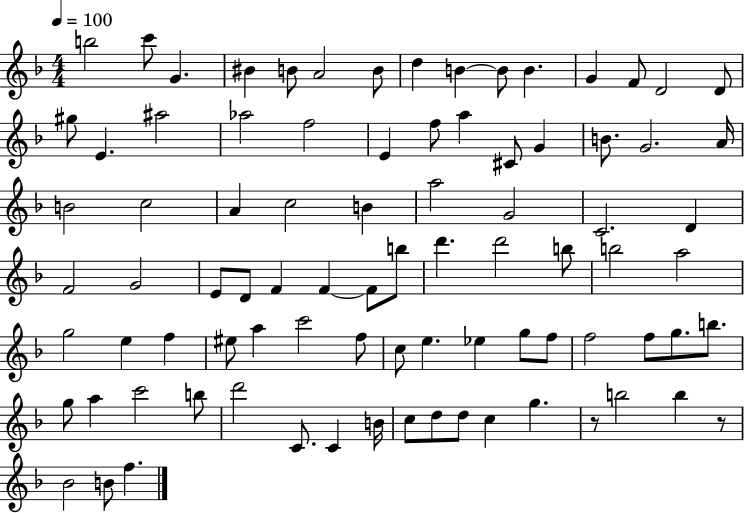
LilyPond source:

{
  \clef treble
  \numericTimeSignature
  \time 4/4
  \key f \major
  \tempo 4 = 100
  b''2 c'''8 g'4. | bis'4 b'8 a'2 b'8 | d''4 b'4~ b'8 b'4. | g'4 f'8 d'2 d'8 | \break gis''8 e'4. ais''2 | aes''2 f''2 | e'4 f''8 a''4 cis'8 g'4 | b'8. g'2. a'16 | \break b'2 c''2 | a'4 c''2 b'4 | a''2 g'2 | c'2. d'4 | \break f'2 g'2 | e'8 d'8 f'4 f'4~ f'8 b''8 | d'''4. d'''2 b''8 | b''2 a''2 | \break g''2 e''4 f''4 | eis''8 a''4 c'''2 f''8 | c''8 e''4. ees''4 g''8 f''8 | f''2 f''8 g''8. b''8. | \break g''8 a''4 c'''2 b''8 | d'''2 c'8. c'4 b'16 | c''8 d''8 d''8 c''4 g''4. | r8 b''2 b''4 r8 | \break bes'2 b'8 f''4. | \bar "|."
}